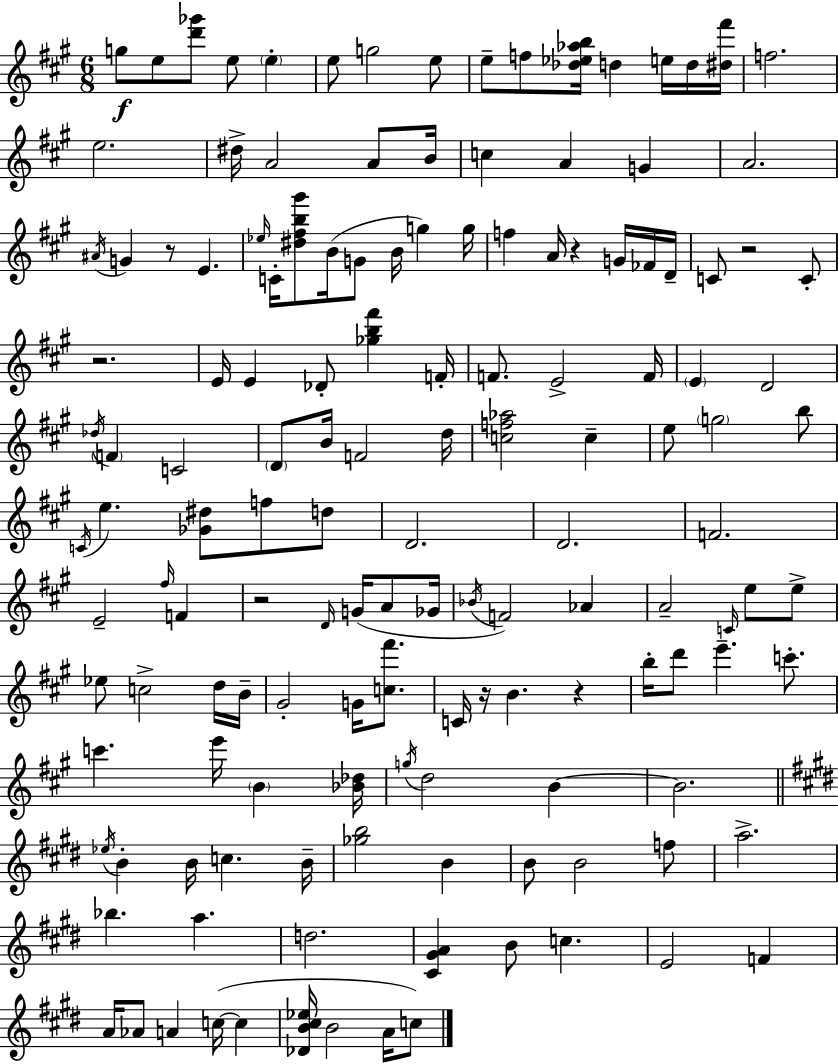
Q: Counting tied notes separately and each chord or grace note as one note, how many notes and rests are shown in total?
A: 143